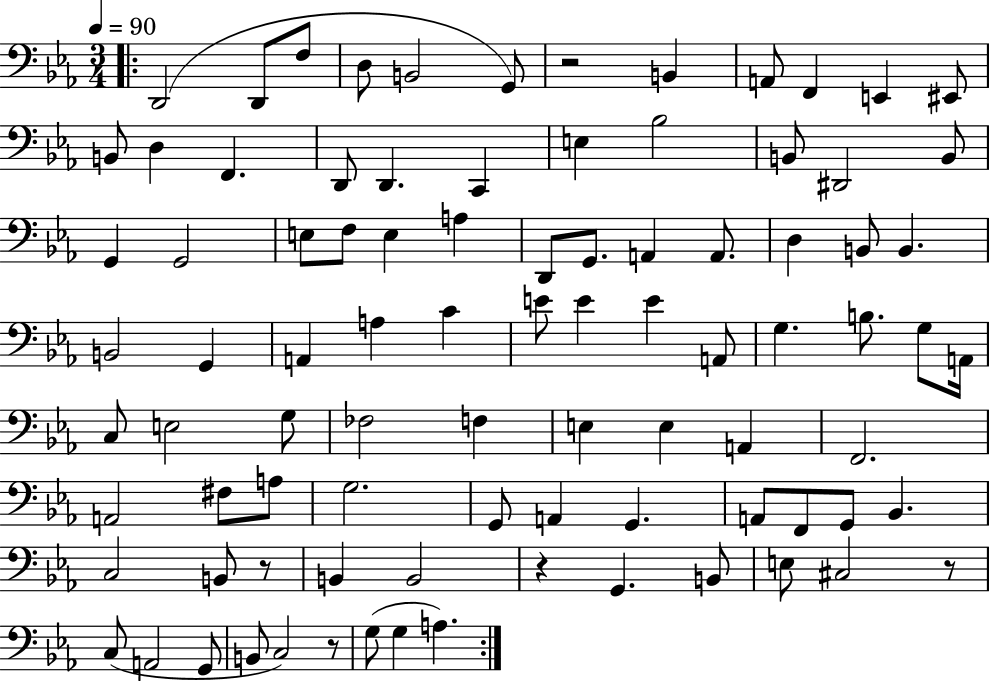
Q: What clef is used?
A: bass